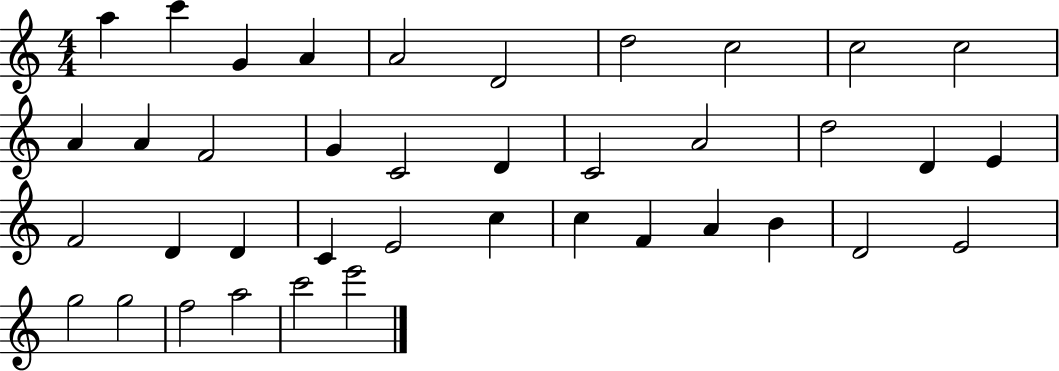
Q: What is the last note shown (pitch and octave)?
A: E6